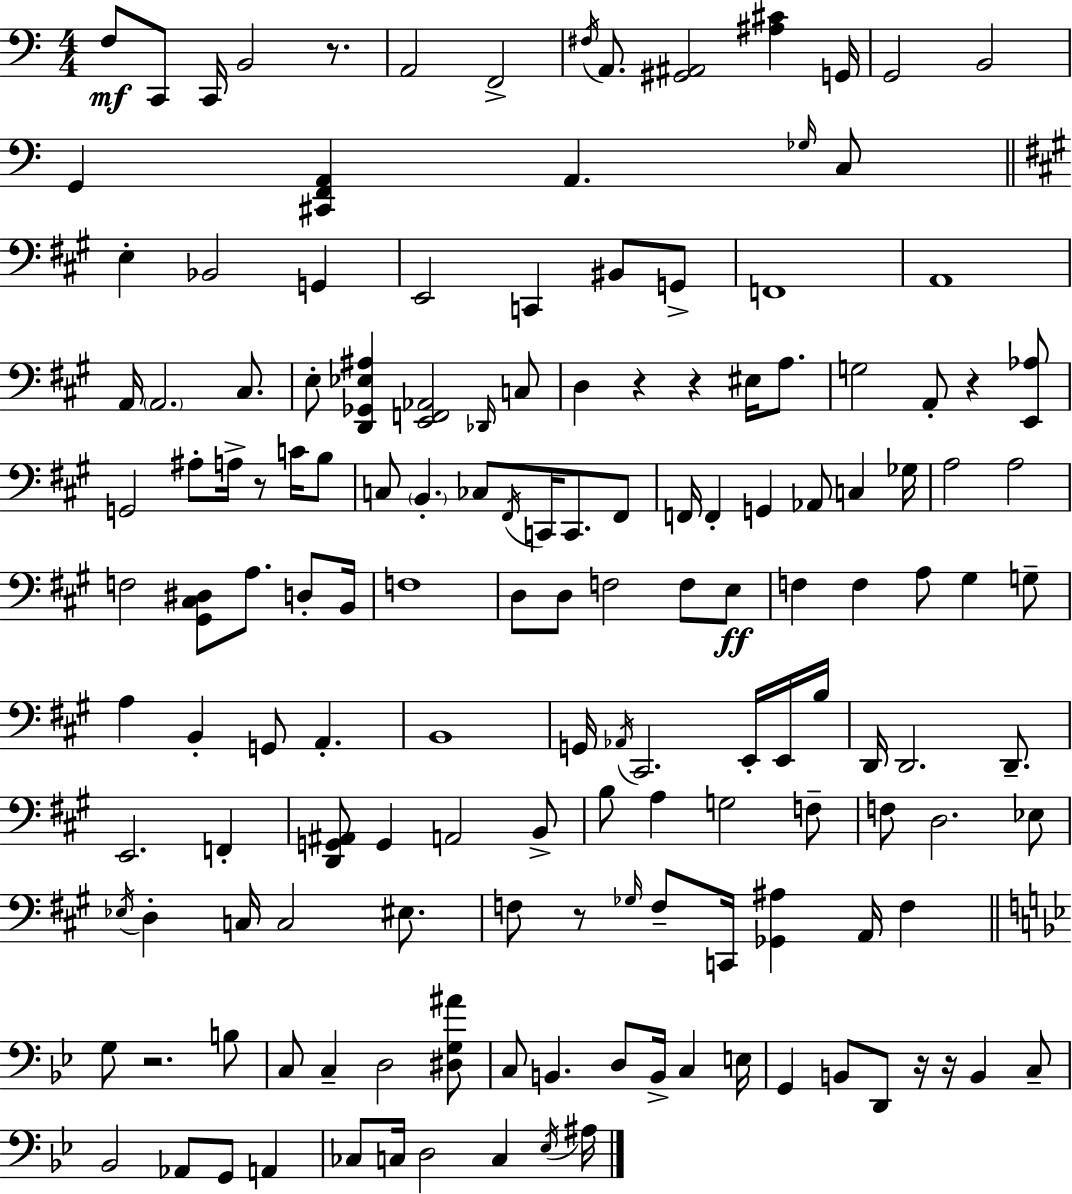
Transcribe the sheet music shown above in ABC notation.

X:1
T:
M:4/4
L:1/8
K:Am clef=bass
!mf!F, C,, C,,/2 B,,4 z3/2 | A,,4 !accent!F,,4 | {/^F,/2} A,,3/2 [^G,,^A,,]4 [^A,^C]2 =G,,/2 | G,,4 B,,4 |
G,,2 [^C,,F,,A,,]2 A,,3 {_G,/2} =C, ||
K:A clef=bass
.E,2 _B,,4 =G,,2 | E,,4 =C,,2 ^B,, !accent!=G,, | =F,,8 | A,,8 |
A,,/2 A,,6 C,3/2 | .E, [D,,_G,,_E,^A,]2 [=E,,=F,,_A,,]4 {_D,,/2} =C, | D,2 z2 z2 ^E,/2 A,3/2 | =G,4 .A,, z2 [E,,_A,] |
=G,,4 .^A, !accent!=A,/2 z =C/2 B, | =C, .B,,3 _C, {/F,,/2} =C,,/2 =C,,3/2 F,, | =F,,/2 .=F,,2 =G,,2 _A,, =C,2 _G,/2 | A,4 A,4 |
=F,4 [G,,C,^D,] A,3/2 .=D, B,,/2 | =F,8 | D, D, =F,4 =F, !ff!E, | =F,2 =F,2 A, G,2 !tenuto!=G, |
A,2 .B,,2 =G,, .A,,3 | B,,8 | =G,,/2 {/_A,,/2} C,,6 .E,,/2 E,,/2 B,/2 | D,,/2 D,,6 !tenuto!D,,3/2 |
E,,6 .=F,,2 | [D,,=G,,^A,,] =G,,2 =A,,4 !accent!B,, | B, A,2 =G,4 !tenuto!=F, | =F, D,6 _E, |
{/_E,/2} .D,2 =C,/2 =C,4 ^E,3/2 | =F, z {_G,/2} !tenuto!=F, =C,,/2 [_G,,^A,]2 =A,,/2 =F,2 ||
K:Gm clef=bass
G, z6 =B, | C, !tenuto!C,2 D,4 [^D,G,^A] | C, =B,,3 D, !accent!=B,,/2 C,2 =E,/2 | G,,2 =B,, D,, z/2 z/2 =B,,2 !tenuto!C, |
B,,4 _A,, G,, =A,,2 | _C, =C,/2 D,4 =C,2 {/E,/2} ^A,/2 |]